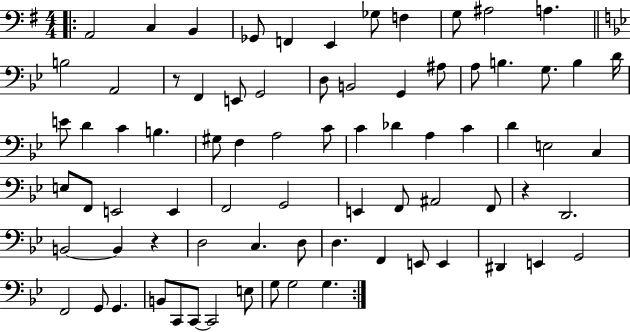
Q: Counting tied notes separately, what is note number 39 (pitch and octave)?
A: E3